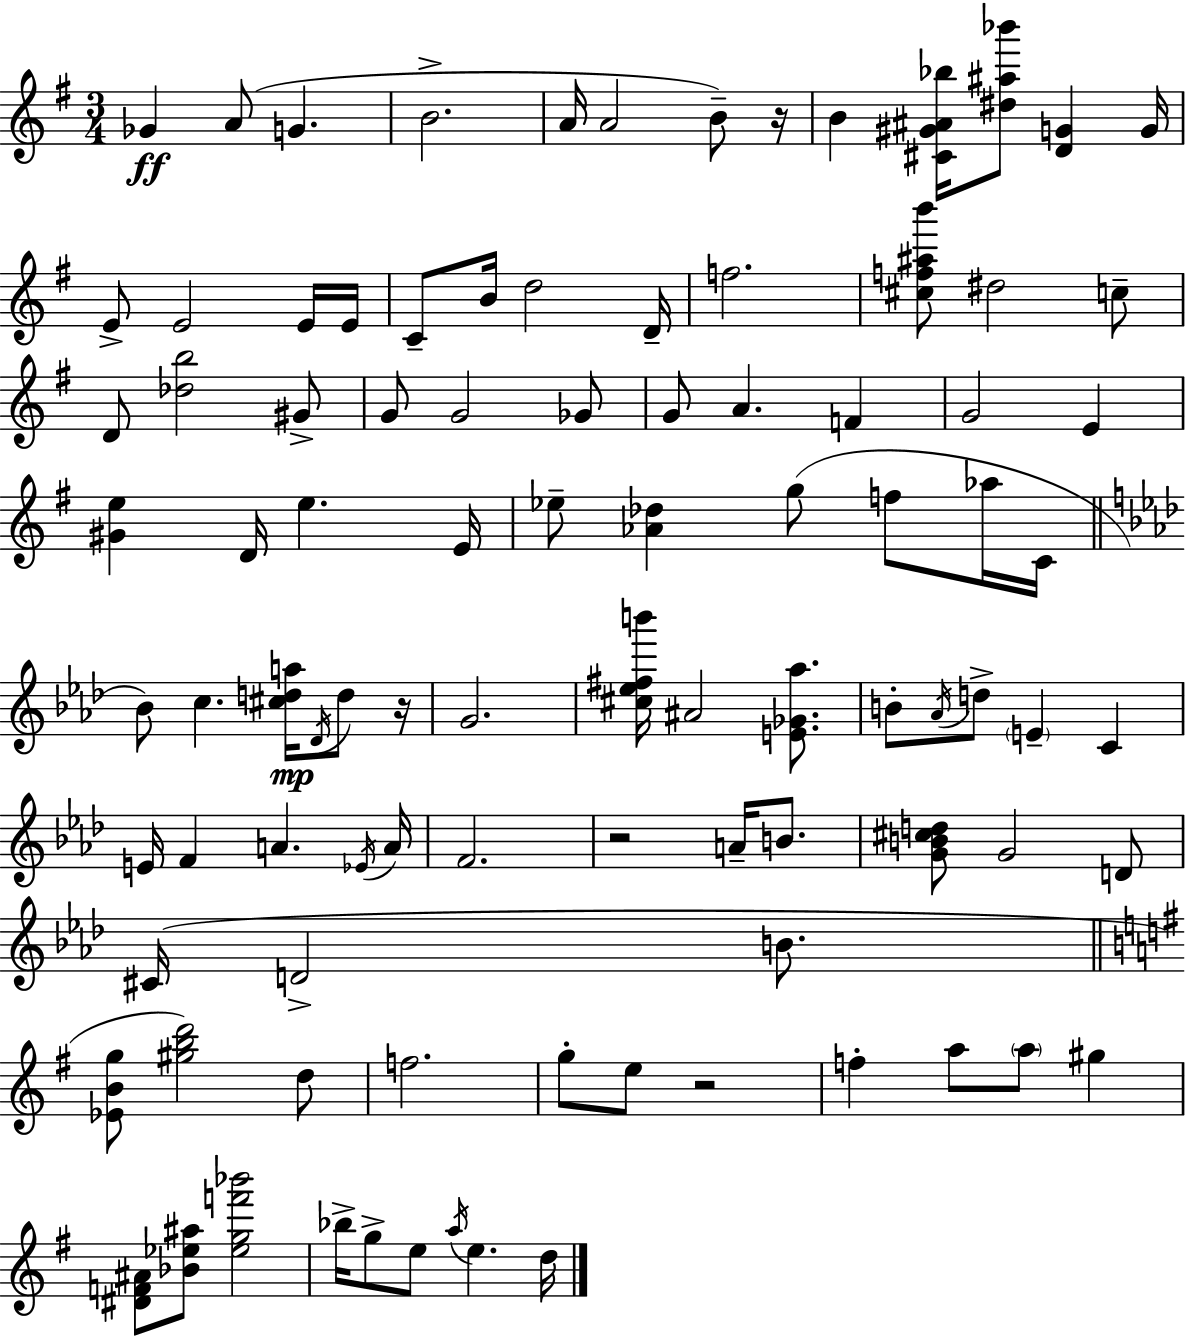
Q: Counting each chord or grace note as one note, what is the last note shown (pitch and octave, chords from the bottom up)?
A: D5